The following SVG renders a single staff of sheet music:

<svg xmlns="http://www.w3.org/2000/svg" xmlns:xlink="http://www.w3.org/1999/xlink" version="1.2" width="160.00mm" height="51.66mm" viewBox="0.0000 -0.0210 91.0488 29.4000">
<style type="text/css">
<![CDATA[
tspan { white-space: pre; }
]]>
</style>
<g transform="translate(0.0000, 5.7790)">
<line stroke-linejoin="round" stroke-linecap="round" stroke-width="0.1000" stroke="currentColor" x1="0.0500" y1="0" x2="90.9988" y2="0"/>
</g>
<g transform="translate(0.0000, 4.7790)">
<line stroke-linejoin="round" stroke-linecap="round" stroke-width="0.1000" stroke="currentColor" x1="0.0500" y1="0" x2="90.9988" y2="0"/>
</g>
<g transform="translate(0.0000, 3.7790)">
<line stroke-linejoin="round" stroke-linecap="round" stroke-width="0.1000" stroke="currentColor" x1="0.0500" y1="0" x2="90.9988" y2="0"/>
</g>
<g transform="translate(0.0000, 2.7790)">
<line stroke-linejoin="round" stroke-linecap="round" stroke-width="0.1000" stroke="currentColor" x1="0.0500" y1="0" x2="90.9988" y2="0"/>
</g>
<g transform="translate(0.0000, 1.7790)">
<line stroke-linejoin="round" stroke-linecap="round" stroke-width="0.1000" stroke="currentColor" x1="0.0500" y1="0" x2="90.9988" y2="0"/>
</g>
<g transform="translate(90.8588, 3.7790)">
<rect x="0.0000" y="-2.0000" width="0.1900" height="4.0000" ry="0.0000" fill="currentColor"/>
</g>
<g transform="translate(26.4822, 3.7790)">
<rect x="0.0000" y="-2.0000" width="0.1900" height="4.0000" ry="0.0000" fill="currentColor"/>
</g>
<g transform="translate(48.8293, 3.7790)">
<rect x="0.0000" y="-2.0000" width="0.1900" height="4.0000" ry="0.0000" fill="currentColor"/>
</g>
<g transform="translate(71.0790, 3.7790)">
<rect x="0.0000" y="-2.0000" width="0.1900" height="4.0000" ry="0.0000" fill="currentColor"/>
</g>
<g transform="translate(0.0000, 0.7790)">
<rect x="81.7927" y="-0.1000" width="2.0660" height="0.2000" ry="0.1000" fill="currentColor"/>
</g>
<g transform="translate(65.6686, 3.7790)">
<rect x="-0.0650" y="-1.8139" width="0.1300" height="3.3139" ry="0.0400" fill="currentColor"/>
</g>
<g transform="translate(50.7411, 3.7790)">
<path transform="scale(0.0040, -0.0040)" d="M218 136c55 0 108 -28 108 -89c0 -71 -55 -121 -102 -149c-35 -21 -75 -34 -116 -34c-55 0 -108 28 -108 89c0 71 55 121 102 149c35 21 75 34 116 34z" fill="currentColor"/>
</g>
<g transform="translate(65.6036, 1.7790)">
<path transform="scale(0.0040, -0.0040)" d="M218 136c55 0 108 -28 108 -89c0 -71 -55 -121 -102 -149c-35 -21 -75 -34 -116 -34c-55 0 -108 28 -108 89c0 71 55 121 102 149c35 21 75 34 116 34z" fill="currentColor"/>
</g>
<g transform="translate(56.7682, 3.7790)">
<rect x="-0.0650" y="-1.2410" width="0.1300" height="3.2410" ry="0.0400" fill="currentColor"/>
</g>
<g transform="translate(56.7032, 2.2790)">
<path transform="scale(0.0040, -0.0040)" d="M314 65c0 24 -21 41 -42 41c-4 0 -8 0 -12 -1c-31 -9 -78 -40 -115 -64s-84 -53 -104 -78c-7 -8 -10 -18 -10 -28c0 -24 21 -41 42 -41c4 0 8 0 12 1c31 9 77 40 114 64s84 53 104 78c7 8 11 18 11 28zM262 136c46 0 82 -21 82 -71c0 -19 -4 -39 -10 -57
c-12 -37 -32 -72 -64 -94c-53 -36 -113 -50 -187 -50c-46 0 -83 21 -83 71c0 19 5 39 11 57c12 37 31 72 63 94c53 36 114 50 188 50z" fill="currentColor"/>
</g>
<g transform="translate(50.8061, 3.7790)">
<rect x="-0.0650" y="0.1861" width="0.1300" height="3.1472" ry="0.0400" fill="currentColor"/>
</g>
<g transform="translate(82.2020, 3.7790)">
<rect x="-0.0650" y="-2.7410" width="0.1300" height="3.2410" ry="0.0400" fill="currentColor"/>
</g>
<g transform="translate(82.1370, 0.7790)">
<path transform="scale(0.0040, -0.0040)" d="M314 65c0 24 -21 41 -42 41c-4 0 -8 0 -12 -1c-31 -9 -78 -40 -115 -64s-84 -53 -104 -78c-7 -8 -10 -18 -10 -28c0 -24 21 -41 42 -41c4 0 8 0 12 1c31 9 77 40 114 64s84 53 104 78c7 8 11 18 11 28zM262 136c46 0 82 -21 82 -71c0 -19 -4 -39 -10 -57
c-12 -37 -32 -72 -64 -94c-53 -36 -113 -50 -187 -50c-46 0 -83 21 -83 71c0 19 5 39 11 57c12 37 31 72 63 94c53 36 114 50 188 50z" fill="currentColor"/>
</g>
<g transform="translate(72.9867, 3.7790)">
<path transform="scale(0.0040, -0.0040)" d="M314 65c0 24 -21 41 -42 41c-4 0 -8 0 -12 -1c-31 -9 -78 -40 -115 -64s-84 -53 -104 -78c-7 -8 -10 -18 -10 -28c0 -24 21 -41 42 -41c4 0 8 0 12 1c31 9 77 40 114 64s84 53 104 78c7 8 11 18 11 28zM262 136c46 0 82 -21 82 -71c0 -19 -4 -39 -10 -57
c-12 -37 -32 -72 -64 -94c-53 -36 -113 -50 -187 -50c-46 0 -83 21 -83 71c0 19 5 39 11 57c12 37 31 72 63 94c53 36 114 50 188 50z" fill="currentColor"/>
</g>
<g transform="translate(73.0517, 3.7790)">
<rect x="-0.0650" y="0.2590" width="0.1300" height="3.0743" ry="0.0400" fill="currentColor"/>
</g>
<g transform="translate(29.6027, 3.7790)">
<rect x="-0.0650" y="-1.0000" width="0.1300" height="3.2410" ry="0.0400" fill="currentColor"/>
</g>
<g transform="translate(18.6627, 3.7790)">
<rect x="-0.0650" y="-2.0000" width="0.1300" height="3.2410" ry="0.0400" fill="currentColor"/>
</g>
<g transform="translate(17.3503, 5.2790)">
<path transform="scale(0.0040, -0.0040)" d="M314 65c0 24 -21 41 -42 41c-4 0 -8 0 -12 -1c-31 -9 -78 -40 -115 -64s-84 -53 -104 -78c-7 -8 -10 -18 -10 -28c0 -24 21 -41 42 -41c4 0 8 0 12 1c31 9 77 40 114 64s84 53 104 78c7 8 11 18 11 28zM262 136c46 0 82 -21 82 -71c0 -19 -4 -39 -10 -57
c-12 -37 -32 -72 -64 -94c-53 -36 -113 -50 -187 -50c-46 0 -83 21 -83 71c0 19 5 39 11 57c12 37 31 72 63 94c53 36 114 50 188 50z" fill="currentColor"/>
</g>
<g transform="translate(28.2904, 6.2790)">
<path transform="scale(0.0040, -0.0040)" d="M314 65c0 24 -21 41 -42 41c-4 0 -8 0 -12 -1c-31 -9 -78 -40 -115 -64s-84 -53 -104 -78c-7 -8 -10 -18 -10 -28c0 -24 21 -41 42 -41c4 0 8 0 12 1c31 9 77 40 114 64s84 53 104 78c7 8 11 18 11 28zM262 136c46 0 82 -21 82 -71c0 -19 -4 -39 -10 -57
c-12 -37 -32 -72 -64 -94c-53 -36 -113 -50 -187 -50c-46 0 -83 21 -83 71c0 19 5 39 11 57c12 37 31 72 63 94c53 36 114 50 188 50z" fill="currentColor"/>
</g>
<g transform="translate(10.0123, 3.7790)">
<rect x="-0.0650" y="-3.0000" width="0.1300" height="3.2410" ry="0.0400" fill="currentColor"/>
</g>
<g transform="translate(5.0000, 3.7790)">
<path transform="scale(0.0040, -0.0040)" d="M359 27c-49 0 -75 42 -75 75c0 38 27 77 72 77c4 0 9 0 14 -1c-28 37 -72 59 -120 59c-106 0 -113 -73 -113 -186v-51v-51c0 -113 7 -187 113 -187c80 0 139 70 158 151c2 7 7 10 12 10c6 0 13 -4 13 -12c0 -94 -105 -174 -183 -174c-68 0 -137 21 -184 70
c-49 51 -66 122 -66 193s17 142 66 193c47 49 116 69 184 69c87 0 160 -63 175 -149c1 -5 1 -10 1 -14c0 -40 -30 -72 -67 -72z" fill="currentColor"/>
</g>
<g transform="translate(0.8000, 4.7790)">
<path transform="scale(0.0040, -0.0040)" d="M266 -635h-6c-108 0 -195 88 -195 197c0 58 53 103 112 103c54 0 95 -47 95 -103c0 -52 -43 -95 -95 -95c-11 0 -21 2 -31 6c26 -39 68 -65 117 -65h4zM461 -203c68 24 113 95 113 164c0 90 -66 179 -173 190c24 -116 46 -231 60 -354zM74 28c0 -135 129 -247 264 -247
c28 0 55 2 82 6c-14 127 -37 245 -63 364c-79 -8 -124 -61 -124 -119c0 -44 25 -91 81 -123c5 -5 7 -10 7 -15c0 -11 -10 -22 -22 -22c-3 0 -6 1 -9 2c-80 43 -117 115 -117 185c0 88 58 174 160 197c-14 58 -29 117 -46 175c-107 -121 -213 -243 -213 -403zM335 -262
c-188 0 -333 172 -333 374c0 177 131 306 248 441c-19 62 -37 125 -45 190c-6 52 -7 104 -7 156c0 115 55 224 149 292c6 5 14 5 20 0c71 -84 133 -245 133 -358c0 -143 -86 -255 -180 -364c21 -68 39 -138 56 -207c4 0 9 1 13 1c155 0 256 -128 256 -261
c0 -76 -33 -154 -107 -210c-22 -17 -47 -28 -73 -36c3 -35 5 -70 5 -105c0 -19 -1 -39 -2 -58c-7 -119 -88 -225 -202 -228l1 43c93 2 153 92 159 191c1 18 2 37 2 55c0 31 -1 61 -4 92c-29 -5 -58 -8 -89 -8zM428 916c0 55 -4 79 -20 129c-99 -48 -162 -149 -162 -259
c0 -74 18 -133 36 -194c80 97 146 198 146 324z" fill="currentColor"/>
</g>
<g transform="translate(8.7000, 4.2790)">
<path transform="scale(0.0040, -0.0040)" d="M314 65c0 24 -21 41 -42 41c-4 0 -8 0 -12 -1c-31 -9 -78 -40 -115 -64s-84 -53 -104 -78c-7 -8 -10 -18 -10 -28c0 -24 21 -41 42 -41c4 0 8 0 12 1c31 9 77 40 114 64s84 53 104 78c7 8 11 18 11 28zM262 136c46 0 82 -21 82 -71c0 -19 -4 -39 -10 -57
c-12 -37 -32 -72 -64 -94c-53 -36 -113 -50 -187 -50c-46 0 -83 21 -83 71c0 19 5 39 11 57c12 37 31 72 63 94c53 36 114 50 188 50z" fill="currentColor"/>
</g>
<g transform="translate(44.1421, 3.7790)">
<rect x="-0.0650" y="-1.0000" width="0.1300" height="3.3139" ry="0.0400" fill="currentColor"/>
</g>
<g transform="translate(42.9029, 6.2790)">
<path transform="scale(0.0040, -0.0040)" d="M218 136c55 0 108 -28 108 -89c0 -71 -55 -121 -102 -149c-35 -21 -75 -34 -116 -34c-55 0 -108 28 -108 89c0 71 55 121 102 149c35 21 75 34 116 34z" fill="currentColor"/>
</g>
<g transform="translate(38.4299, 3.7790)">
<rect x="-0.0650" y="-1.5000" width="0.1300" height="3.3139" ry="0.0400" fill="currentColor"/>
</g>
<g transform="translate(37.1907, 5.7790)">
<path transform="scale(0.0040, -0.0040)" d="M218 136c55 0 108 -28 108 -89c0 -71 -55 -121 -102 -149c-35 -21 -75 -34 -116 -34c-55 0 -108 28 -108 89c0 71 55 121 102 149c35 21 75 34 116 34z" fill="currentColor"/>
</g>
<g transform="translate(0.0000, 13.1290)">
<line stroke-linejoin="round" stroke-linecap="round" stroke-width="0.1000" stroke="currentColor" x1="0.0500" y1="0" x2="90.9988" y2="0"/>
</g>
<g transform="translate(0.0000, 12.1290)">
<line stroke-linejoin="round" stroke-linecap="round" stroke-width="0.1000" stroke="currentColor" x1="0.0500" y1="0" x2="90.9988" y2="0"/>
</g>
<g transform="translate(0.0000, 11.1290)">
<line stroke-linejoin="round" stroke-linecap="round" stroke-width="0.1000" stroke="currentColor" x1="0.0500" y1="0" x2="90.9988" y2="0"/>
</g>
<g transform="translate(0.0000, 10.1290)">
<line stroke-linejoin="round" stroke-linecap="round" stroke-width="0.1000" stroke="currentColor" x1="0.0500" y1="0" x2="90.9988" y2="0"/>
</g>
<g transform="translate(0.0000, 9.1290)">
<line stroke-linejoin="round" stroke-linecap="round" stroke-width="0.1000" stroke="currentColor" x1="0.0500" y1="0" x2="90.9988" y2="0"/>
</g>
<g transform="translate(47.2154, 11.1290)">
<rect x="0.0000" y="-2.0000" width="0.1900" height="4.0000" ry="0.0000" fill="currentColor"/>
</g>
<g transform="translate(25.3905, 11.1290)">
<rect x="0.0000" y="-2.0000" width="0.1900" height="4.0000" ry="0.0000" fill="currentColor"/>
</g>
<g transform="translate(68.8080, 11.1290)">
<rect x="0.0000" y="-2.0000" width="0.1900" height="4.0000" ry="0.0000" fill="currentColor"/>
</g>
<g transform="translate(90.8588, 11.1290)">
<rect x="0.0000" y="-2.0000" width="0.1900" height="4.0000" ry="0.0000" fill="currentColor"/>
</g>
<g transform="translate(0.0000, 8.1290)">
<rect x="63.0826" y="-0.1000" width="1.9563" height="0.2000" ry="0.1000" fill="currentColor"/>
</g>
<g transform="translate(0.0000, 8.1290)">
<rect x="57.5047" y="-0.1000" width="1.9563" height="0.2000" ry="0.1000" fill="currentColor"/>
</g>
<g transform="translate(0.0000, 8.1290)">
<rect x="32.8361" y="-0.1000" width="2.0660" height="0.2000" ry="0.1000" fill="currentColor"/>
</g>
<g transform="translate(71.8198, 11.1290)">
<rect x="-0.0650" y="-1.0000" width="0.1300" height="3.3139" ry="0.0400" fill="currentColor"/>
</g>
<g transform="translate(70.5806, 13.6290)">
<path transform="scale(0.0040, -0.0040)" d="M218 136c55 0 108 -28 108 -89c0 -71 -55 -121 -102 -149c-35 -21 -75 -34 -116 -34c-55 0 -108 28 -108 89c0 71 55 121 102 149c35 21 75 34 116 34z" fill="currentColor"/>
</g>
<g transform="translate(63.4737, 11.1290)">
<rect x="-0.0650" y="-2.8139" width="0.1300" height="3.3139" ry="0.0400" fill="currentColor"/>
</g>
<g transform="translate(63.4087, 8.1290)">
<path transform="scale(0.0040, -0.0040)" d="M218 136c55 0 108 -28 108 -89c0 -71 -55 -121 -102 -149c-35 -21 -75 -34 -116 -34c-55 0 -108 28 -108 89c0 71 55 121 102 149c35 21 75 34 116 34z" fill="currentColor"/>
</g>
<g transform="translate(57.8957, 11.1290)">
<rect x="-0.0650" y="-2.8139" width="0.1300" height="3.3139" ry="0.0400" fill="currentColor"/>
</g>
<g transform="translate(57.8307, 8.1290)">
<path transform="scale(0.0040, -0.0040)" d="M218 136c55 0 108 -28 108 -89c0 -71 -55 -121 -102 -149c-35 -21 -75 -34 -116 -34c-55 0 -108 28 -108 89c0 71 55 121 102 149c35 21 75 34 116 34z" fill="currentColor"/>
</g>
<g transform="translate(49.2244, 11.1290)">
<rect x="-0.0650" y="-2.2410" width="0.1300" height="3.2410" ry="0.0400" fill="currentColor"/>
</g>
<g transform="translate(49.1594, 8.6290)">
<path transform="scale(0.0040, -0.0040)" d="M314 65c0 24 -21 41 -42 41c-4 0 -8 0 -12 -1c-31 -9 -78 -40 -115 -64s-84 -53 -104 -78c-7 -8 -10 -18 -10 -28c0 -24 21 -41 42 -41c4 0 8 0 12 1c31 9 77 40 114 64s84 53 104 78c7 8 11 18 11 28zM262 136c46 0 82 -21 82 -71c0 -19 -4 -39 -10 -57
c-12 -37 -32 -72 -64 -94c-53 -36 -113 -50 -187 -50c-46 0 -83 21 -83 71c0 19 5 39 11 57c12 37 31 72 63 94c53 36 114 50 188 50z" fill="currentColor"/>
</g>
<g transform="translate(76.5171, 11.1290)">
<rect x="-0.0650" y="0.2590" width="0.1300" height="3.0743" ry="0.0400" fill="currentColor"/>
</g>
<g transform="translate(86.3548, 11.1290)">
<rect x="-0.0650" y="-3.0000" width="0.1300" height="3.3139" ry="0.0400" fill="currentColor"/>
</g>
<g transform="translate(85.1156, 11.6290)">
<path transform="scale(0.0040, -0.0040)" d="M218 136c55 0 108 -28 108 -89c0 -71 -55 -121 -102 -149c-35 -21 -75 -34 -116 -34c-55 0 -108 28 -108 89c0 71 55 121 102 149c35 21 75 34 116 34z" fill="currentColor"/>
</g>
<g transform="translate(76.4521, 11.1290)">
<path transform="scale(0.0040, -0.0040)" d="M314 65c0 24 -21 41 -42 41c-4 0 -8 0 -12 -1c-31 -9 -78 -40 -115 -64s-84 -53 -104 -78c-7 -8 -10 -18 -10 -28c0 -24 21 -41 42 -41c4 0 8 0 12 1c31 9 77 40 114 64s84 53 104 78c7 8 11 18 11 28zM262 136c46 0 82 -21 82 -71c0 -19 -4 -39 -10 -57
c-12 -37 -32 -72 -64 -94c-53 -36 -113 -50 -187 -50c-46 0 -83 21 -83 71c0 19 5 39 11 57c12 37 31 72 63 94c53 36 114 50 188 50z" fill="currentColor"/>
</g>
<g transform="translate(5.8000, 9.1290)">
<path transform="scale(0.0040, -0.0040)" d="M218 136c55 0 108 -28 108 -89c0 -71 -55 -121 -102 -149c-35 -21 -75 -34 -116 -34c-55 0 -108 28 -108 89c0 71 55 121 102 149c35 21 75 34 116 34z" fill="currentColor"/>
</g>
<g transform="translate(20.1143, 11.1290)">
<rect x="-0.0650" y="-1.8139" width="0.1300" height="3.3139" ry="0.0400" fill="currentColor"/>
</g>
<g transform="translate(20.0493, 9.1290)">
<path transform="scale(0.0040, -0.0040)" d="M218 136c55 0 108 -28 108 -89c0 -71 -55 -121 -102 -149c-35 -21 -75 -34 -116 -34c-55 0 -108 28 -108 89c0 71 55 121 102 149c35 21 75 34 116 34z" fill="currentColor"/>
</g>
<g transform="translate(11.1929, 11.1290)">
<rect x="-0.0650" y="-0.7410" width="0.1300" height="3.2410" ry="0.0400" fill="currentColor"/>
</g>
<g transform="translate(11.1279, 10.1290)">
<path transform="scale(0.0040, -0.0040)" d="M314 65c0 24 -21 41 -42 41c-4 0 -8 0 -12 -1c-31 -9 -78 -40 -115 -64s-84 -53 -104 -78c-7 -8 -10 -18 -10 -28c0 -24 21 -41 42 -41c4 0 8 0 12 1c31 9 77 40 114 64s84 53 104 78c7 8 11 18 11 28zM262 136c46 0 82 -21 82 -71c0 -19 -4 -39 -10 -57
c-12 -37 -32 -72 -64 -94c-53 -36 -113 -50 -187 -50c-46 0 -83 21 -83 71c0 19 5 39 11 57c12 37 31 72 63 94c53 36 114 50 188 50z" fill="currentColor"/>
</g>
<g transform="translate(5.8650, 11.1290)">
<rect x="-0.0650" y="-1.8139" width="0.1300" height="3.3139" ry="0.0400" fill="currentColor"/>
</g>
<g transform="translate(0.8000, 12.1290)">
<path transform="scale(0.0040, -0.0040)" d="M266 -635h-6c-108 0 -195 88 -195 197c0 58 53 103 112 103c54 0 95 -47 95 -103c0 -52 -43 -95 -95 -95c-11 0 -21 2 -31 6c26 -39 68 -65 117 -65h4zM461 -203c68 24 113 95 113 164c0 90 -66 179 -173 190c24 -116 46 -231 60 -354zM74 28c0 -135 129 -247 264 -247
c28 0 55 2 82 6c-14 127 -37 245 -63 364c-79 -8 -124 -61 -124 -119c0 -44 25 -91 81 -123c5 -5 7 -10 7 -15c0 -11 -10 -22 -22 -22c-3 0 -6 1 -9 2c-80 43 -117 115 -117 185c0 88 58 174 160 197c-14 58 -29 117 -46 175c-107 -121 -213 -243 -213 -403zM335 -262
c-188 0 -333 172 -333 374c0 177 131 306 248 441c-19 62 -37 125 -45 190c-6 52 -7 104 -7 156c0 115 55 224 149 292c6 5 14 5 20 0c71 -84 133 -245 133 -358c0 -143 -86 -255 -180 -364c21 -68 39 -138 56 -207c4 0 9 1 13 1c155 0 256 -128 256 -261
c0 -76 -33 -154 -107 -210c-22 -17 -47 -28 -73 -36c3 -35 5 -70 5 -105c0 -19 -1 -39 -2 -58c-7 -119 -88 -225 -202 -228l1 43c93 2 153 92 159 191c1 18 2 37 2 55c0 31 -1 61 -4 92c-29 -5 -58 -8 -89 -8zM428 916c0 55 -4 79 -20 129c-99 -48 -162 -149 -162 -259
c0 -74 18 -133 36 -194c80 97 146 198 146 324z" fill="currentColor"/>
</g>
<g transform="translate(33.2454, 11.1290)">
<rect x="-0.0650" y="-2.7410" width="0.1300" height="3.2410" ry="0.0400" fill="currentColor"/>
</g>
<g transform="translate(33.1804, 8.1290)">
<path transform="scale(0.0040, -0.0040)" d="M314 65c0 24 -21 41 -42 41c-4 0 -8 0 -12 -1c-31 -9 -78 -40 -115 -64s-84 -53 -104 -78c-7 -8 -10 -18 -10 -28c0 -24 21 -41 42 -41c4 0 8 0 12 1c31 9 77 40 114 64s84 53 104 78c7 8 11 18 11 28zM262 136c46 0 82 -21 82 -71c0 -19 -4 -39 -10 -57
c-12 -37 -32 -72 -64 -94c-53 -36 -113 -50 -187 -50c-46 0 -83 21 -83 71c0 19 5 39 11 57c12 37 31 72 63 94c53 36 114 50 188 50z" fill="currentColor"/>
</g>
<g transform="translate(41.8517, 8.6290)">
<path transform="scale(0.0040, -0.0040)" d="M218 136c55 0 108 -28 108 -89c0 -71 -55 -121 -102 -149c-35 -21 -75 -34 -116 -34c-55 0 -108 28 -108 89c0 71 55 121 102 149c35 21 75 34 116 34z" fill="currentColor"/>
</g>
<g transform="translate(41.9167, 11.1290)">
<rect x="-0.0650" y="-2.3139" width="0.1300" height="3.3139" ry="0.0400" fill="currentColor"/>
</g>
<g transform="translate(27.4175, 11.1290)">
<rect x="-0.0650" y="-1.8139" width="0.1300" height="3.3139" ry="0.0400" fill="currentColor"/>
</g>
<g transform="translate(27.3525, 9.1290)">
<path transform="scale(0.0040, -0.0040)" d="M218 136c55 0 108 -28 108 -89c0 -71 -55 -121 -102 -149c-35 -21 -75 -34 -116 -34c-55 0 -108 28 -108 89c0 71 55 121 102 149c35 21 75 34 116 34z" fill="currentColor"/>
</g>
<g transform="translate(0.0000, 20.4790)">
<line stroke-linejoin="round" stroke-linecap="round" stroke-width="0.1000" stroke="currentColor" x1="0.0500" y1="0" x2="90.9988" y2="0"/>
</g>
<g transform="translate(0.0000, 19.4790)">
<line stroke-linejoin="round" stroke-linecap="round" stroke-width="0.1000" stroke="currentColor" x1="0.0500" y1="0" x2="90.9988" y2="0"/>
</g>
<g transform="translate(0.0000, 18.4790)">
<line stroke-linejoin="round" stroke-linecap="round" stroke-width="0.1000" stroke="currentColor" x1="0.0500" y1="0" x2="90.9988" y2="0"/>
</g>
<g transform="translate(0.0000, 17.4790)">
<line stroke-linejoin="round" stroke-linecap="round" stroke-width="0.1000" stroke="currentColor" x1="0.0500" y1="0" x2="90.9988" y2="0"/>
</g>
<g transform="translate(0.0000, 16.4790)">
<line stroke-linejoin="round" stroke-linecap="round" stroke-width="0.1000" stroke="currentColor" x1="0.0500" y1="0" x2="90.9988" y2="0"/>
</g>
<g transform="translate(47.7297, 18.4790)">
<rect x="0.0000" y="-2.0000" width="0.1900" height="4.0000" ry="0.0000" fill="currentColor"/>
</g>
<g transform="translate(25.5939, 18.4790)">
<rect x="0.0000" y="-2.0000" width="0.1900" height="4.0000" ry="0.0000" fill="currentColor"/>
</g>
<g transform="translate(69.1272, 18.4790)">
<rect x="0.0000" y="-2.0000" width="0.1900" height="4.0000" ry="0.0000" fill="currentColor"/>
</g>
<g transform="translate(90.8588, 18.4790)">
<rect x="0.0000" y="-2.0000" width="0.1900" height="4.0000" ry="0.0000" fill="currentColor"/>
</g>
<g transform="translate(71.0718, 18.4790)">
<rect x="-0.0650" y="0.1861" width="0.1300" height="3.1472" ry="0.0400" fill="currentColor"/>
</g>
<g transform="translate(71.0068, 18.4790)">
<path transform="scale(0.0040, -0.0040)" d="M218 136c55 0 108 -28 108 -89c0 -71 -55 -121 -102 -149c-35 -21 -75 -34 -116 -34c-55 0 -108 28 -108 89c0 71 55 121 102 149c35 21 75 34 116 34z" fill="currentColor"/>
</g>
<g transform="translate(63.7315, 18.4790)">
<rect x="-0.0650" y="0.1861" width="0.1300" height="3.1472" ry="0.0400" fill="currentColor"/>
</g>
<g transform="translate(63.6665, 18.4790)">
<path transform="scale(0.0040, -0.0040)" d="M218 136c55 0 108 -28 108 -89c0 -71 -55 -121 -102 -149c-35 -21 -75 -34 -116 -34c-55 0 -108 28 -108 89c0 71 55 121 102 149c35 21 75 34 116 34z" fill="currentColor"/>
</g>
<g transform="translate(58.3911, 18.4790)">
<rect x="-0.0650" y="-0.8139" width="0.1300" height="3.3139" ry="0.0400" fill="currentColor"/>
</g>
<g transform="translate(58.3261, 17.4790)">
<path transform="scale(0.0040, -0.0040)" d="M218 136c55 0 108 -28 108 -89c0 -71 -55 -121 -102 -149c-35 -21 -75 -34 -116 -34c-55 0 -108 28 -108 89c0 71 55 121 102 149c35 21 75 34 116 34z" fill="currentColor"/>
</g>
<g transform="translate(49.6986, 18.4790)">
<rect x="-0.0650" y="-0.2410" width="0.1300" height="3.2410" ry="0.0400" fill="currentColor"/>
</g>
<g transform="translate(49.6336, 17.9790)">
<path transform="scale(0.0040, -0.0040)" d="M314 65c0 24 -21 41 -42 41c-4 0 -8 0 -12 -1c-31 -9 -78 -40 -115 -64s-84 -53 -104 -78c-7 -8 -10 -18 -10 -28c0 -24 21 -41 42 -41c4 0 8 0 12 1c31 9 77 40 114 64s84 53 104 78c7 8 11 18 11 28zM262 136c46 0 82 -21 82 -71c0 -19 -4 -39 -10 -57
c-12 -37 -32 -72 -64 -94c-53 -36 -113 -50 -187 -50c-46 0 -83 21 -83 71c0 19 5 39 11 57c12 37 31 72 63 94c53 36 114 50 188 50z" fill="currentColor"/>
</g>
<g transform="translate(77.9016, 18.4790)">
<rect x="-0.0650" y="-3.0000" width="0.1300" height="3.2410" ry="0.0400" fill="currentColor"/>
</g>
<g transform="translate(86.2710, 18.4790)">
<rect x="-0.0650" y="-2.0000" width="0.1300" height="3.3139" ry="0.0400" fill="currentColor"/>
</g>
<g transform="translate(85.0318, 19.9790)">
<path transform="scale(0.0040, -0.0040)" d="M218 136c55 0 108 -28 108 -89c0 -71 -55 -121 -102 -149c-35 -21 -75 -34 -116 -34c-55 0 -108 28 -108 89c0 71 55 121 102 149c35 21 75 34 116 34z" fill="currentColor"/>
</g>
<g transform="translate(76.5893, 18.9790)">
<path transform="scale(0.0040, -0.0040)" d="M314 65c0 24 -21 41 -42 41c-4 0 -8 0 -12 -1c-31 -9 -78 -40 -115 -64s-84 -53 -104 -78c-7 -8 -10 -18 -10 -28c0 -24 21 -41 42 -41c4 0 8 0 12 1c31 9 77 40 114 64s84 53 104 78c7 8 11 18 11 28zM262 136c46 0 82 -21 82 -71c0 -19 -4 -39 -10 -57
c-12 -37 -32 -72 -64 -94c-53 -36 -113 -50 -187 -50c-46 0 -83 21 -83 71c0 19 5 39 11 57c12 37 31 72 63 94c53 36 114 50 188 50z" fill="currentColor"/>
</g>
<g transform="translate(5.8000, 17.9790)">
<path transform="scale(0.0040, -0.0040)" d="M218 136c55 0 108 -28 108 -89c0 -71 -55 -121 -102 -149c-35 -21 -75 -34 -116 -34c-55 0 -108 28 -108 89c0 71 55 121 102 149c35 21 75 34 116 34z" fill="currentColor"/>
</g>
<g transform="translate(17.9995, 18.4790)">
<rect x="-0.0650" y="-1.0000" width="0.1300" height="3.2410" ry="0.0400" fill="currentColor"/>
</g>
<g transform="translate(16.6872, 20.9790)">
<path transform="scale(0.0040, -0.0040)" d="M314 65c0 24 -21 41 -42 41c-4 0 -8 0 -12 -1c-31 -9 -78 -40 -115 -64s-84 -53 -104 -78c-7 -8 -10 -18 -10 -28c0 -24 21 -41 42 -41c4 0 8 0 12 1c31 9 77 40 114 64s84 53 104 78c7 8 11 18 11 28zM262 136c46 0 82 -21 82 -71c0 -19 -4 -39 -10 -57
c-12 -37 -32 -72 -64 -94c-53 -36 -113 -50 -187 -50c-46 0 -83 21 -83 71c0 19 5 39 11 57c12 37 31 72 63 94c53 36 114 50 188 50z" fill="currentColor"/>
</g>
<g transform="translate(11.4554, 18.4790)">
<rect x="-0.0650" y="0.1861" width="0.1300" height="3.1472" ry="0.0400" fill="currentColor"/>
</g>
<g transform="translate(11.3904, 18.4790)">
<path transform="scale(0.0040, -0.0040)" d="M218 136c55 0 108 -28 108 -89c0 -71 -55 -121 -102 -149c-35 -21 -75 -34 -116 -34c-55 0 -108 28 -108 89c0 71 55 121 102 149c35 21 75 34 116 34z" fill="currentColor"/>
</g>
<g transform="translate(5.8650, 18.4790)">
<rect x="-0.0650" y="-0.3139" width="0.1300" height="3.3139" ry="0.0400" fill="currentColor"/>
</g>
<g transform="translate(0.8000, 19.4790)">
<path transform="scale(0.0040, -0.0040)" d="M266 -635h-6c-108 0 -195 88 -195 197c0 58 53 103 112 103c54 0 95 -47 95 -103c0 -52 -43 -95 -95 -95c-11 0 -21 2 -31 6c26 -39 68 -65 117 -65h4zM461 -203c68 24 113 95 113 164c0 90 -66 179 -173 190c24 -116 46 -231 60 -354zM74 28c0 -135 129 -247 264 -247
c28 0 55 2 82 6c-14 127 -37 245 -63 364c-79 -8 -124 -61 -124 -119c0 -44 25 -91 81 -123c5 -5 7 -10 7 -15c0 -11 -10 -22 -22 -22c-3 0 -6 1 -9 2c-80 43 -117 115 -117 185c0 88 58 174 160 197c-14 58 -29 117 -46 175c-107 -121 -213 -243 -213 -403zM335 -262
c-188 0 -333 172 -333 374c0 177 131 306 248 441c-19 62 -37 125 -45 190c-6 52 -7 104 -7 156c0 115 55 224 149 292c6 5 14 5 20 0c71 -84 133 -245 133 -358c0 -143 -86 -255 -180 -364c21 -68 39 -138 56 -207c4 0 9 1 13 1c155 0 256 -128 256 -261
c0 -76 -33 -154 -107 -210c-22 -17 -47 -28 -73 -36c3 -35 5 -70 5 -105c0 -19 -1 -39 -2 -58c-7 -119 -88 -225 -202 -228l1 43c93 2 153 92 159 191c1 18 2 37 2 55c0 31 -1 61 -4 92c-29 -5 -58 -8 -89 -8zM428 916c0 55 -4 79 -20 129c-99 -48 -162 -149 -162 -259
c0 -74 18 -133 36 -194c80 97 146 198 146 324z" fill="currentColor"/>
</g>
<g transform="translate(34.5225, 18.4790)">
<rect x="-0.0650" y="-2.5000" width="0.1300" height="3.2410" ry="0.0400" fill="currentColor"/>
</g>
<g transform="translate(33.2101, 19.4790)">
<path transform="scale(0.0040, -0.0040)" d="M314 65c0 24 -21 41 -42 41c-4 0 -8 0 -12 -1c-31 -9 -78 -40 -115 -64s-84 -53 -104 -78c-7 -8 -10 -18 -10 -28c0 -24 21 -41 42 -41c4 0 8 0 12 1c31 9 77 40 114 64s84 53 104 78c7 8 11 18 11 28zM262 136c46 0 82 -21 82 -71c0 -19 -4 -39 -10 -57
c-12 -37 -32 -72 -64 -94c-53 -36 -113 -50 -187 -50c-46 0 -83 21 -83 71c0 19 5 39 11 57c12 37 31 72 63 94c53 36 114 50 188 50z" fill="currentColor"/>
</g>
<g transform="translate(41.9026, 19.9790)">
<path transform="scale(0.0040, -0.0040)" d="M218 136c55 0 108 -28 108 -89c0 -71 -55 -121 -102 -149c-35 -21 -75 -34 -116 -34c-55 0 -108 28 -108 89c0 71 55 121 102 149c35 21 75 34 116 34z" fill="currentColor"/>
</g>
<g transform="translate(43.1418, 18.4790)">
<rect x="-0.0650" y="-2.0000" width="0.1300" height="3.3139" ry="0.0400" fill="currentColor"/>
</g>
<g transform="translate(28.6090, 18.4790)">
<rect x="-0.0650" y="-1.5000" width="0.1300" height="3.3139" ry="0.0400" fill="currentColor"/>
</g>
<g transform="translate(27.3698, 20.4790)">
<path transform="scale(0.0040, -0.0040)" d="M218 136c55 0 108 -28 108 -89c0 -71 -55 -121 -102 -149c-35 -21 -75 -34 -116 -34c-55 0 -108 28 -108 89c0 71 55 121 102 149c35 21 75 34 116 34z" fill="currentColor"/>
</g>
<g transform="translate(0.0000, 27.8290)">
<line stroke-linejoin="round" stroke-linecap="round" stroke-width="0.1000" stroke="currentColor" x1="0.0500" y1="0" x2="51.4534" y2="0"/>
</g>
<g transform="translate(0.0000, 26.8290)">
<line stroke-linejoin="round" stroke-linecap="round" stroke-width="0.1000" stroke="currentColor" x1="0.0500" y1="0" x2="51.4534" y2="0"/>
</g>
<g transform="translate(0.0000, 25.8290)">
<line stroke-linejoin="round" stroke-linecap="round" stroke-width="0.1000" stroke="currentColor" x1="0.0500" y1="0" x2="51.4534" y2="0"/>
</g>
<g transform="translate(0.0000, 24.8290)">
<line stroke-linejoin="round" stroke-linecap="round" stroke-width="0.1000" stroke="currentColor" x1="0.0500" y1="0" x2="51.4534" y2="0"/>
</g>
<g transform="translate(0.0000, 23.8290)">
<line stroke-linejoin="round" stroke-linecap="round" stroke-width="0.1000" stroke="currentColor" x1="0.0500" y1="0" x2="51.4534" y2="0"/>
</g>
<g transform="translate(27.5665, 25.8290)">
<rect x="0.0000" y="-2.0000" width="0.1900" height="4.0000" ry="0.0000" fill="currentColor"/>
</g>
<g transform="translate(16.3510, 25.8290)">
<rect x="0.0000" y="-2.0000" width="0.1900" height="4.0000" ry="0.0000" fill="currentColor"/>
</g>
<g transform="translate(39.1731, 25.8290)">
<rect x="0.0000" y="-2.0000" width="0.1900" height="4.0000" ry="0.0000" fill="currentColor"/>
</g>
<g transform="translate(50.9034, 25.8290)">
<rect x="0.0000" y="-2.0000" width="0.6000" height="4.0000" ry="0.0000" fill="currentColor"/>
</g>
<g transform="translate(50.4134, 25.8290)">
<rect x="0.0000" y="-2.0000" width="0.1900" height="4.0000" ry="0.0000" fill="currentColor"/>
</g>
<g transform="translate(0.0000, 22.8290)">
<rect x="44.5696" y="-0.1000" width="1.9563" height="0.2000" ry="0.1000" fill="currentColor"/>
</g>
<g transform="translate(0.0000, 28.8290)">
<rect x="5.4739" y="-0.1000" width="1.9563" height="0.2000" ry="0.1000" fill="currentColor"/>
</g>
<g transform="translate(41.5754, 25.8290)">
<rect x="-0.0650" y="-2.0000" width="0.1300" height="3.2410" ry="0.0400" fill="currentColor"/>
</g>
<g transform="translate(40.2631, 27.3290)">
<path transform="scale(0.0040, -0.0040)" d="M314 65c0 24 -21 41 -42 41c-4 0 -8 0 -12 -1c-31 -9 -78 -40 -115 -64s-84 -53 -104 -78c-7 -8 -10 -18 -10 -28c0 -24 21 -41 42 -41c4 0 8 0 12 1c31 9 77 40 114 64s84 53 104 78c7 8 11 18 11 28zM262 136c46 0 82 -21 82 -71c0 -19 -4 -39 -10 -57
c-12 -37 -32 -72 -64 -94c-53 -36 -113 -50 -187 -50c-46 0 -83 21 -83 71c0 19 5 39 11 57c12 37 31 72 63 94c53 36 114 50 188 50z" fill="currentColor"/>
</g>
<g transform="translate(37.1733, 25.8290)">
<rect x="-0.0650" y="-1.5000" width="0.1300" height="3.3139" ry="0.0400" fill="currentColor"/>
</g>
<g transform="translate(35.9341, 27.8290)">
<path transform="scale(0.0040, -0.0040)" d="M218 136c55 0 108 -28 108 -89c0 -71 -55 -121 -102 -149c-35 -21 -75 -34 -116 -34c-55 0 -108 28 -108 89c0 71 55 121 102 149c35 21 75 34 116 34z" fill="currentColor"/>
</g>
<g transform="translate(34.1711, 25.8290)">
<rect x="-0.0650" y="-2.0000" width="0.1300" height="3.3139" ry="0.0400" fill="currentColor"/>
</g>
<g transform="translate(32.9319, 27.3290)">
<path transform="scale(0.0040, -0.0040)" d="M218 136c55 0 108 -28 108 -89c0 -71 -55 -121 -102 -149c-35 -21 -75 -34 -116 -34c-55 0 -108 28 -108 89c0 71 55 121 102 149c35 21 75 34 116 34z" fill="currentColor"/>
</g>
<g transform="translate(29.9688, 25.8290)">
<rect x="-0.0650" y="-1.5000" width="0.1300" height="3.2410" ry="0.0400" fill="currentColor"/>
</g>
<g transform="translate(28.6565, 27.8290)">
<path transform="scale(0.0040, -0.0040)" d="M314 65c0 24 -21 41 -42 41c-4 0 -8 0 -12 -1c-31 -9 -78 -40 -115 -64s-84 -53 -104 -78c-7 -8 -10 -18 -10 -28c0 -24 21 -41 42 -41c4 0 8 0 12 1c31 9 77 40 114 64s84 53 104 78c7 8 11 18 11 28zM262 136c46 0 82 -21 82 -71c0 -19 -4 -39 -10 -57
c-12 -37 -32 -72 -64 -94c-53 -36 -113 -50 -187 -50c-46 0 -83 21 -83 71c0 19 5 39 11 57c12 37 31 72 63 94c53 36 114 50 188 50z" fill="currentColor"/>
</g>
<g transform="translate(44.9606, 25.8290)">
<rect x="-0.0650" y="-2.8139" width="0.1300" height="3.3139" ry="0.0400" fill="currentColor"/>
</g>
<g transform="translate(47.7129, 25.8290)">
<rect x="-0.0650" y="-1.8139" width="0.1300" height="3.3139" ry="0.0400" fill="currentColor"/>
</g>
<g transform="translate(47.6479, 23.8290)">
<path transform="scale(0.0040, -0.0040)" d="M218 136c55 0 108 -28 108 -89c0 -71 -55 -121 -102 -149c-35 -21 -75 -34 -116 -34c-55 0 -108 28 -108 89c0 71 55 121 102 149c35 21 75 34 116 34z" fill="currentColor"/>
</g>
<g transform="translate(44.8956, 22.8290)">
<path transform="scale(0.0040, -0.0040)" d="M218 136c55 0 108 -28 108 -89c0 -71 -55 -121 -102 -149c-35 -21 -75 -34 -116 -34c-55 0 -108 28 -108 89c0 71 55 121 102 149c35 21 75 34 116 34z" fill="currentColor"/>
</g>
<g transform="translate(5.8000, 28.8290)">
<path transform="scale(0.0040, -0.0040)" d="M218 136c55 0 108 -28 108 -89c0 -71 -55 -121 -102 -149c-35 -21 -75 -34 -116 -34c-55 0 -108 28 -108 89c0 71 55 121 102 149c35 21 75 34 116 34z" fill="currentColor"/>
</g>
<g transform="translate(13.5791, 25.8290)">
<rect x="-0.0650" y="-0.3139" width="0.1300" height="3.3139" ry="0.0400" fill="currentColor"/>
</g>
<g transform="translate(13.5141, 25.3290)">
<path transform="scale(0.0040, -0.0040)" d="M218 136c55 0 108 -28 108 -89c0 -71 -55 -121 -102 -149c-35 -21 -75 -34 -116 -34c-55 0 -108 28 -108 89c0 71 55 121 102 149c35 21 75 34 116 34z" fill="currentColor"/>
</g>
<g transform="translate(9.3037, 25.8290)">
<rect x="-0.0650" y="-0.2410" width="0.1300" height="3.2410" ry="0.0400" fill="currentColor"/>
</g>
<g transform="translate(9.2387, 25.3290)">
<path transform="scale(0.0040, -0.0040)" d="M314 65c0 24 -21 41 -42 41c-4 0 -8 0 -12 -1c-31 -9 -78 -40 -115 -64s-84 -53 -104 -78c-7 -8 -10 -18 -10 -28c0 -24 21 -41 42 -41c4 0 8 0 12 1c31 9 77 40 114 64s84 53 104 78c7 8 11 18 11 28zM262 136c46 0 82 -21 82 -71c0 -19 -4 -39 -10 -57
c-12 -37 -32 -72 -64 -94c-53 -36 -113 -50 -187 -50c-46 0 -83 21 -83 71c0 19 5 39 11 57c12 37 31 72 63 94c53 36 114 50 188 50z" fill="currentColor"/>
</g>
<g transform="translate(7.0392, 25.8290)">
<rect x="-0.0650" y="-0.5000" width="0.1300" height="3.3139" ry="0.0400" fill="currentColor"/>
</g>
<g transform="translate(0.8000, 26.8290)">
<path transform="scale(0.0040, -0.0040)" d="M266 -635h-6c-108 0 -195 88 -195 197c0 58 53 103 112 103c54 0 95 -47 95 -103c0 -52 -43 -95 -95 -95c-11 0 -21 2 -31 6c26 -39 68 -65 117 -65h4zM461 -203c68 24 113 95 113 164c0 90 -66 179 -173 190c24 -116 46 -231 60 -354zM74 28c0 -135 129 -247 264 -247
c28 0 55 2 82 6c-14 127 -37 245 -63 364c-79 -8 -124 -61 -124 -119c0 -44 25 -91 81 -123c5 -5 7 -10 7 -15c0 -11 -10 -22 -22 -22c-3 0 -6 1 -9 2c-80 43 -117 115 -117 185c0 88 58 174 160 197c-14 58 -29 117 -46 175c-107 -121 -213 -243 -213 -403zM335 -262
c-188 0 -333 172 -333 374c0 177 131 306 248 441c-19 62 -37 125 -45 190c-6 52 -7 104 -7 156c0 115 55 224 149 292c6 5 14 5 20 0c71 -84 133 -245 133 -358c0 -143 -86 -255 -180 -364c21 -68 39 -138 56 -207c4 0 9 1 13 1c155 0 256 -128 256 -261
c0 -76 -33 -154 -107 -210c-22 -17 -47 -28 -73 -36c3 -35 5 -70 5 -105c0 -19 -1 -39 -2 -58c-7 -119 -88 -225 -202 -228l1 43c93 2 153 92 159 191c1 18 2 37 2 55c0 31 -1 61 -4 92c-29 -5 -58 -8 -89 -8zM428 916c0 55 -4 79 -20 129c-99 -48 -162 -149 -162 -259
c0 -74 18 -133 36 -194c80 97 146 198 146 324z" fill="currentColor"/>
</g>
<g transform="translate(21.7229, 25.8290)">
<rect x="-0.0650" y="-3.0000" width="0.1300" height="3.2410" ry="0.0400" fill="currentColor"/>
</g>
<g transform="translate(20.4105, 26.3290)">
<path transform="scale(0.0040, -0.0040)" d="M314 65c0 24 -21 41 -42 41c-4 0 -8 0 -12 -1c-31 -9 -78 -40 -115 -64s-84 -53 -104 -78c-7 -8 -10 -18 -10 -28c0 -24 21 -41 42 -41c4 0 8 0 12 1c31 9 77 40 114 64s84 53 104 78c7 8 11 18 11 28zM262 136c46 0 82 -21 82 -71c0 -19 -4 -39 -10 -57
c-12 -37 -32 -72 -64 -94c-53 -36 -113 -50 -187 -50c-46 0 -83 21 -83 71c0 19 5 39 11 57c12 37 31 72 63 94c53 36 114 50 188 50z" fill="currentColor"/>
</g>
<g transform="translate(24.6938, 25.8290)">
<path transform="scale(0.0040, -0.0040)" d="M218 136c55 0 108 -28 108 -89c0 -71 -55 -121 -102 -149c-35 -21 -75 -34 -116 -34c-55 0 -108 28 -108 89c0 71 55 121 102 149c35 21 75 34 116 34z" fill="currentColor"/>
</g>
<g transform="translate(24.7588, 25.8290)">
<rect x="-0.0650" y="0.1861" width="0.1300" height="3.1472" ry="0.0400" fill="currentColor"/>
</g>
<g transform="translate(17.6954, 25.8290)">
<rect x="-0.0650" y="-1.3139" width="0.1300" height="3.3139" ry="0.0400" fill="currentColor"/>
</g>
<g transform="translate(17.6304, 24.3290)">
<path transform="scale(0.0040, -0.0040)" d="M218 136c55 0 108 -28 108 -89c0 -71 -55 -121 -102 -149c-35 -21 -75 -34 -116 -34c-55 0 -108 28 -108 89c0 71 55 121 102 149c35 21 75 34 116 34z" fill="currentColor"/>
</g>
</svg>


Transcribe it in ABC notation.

X:1
T:
M:C
L:1/8
K:C
A4 F4 | D4 E2 D2 | B2 e4 f2 | B4 a4 |
f2 d4 f2 | f2 a4 g2 | g4 a2 a2 | D2 B4 A2 |
c2 B2 D4 | E2 G4 F2 | c4 d2 B2 | B2 A4 F2 |
C2 c4 c2 | e2 A4 B2 | E4 F2 E2 | F4 a2 f2 |]